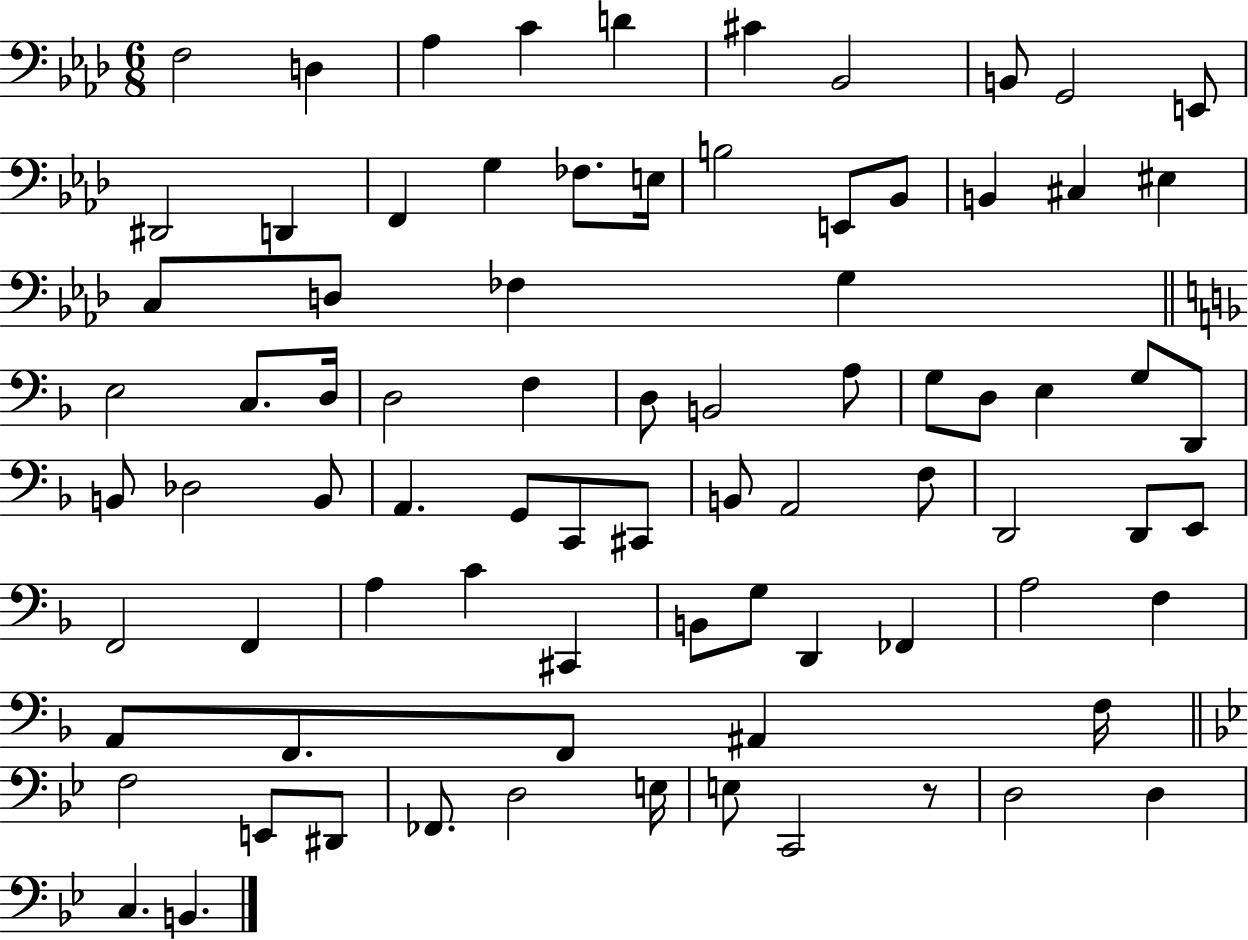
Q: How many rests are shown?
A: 1